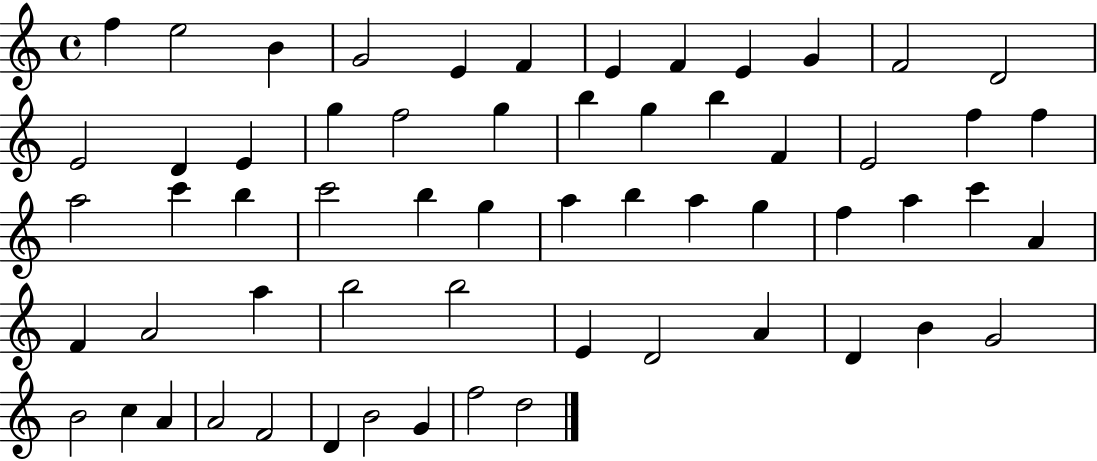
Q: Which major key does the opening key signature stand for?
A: C major